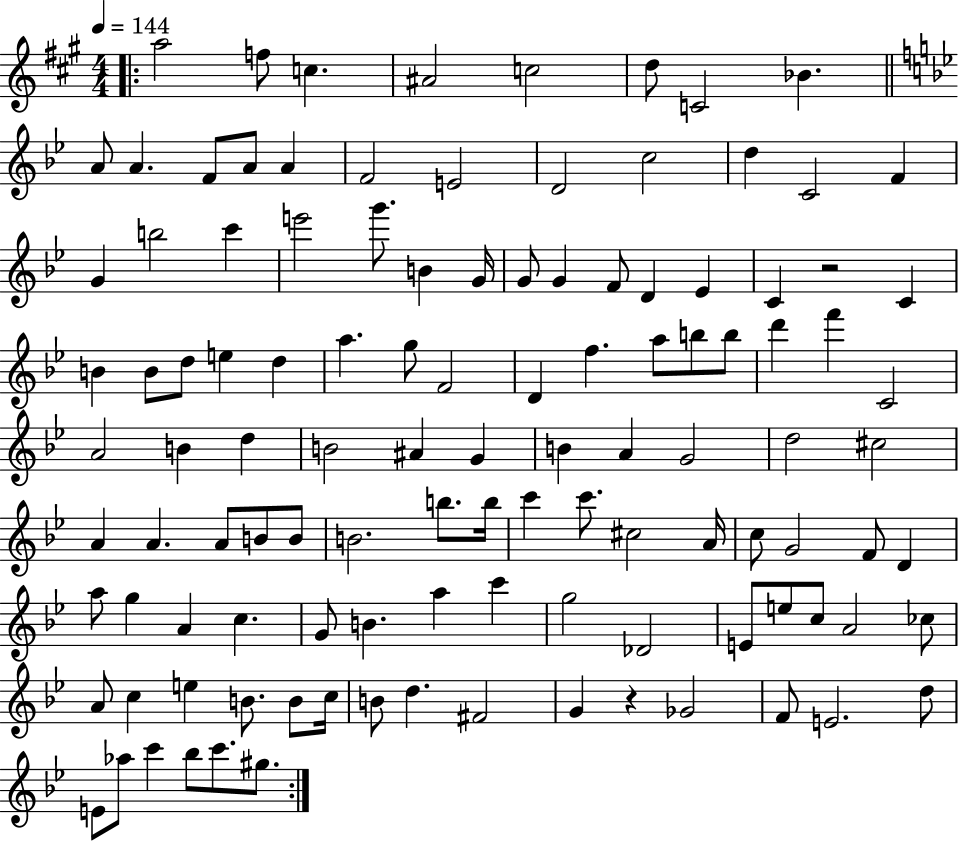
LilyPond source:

{
  \clef treble
  \numericTimeSignature
  \time 4/4
  \key a \major
  \tempo 4 = 144
  \repeat volta 2 { \bar ".|:" a''2 f''8 c''4. | ais'2 c''2 | d''8 c'2 bes'4. | \bar "||" \break \key g \minor a'8 a'4. f'8 a'8 a'4 | f'2 e'2 | d'2 c''2 | d''4 c'2 f'4 | \break g'4 b''2 c'''4 | e'''2 g'''8. b'4 g'16 | g'8 g'4 f'8 d'4 ees'4 | c'4 r2 c'4 | \break b'4 b'8 d''8 e''4 d''4 | a''4. g''8 f'2 | d'4 f''4. a''8 b''8 b''8 | d'''4 f'''4 c'2 | \break a'2 b'4 d''4 | b'2 ais'4 g'4 | b'4 a'4 g'2 | d''2 cis''2 | \break a'4 a'4. a'8 b'8 b'8 | b'2. b''8. b''16 | c'''4 c'''8. cis''2 a'16 | c''8 g'2 f'8 d'4 | \break a''8 g''4 a'4 c''4. | g'8 b'4. a''4 c'''4 | g''2 des'2 | e'8 e''8 c''8 a'2 ces''8 | \break a'8 c''4 e''4 b'8. b'8 c''16 | b'8 d''4. fis'2 | g'4 r4 ges'2 | f'8 e'2. d''8 | \break e'8 aes''8 c'''4 bes''8 c'''8. gis''8. | }
}